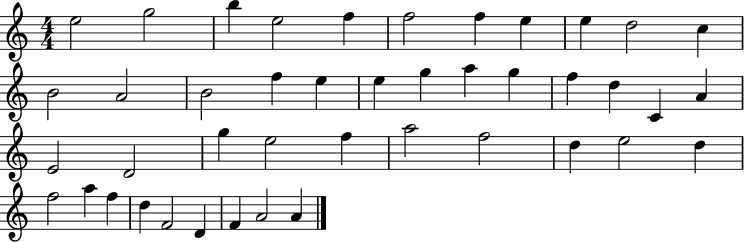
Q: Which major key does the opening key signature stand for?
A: C major